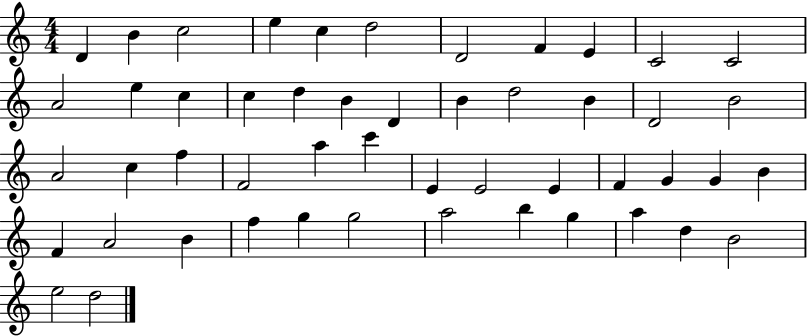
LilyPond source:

{
  \clef treble
  \numericTimeSignature
  \time 4/4
  \key c \major
  d'4 b'4 c''2 | e''4 c''4 d''2 | d'2 f'4 e'4 | c'2 c'2 | \break a'2 e''4 c''4 | c''4 d''4 b'4 d'4 | b'4 d''2 b'4 | d'2 b'2 | \break a'2 c''4 f''4 | f'2 a''4 c'''4 | e'4 e'2 e'4 | f'4 g'4 g'4 b'4 | \break f'4 a'2 b'4 | f''4 g''4 g''2 | a''2 b''4 g''4 | a''4 d''4 b'2 | \break e''2 d''2 | \bar "|."
}